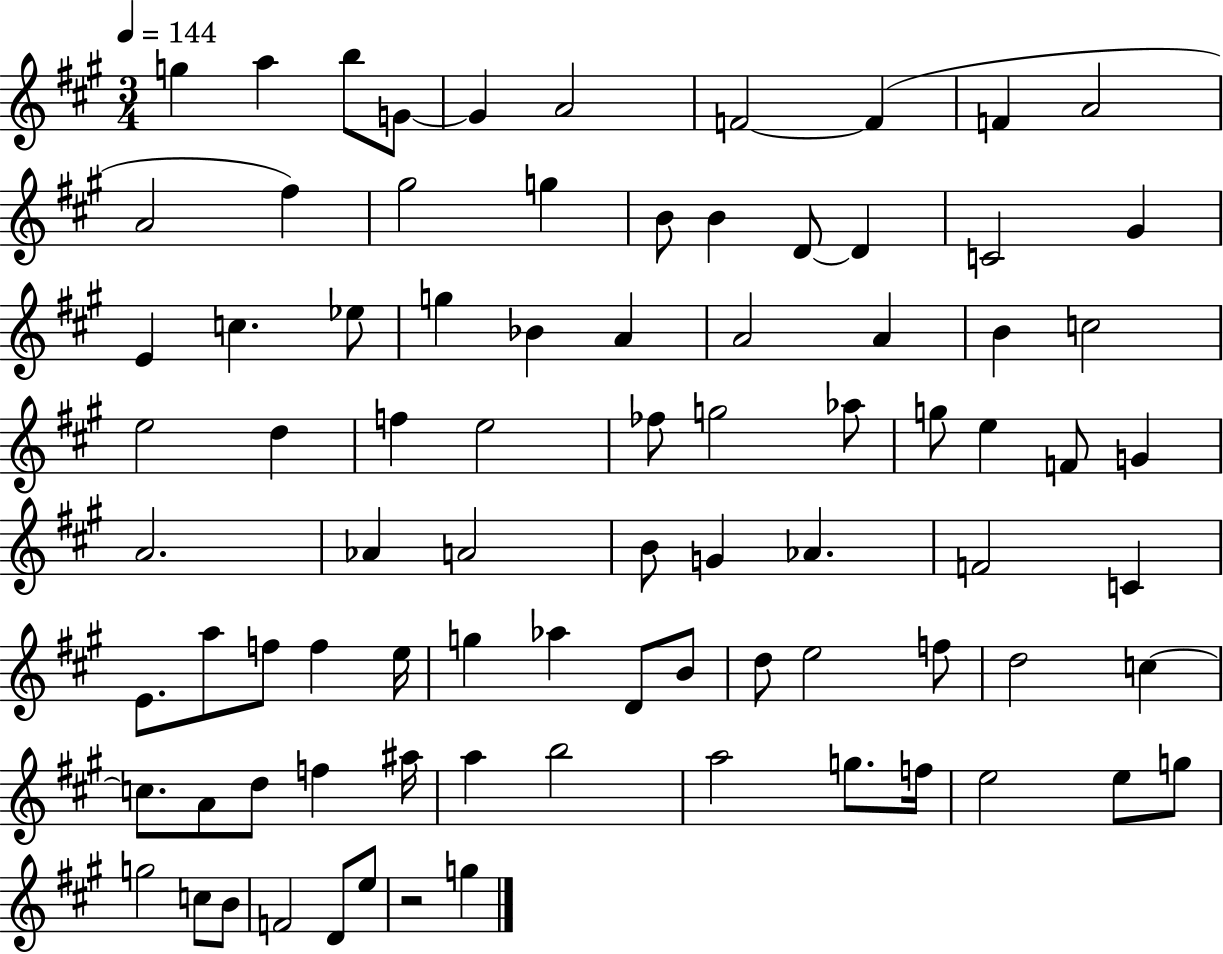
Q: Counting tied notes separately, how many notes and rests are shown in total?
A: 84